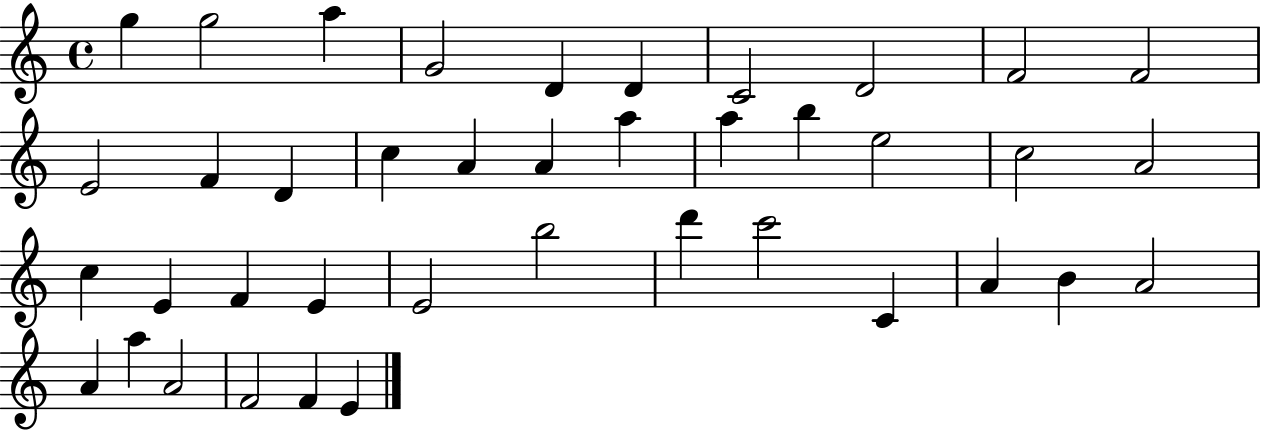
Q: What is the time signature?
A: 4/4